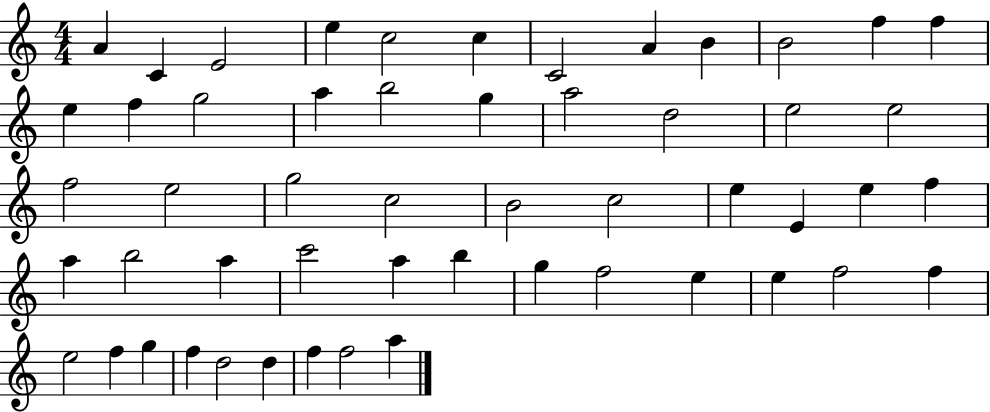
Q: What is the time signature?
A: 4/4